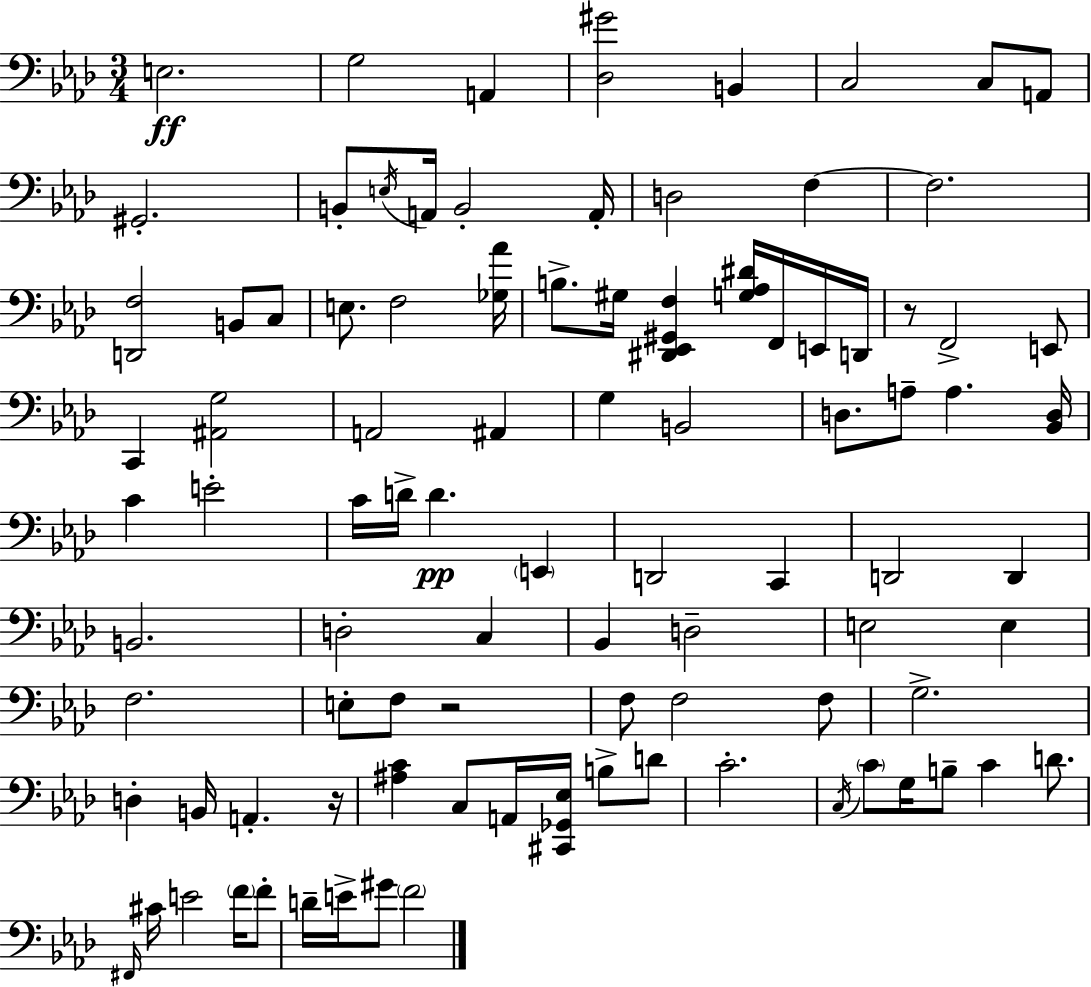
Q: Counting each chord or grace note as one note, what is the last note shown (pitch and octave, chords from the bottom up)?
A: F4